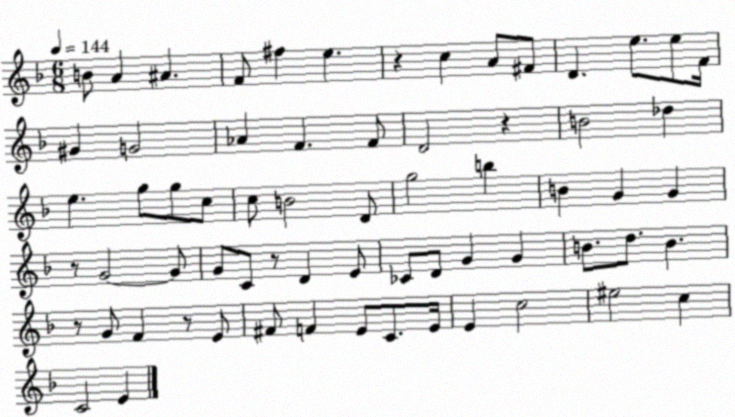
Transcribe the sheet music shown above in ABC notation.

X:1
T:
M:6/8
L:1/8
Q:1/4=144
K:F
=B A2 ^A3 | F ^f2 e3 | z2 c2 A ^F | D3 e3/2 e F/2 |
^G2 =G4 | _A2 F3 F | D4 z2 | =B4 _d2 |
e3 g g c | c =B4 D | g4 =b2 | =B2 G2 G2 |
z G4- G | G C z D2 E | _C D G2 G2 | =B3/2 d3/2 =B3 |
z G F2 z E | ^F =F2 E C3/2 E/2 | E2 c4 | ^e4 c2 |
C4 E2 |]